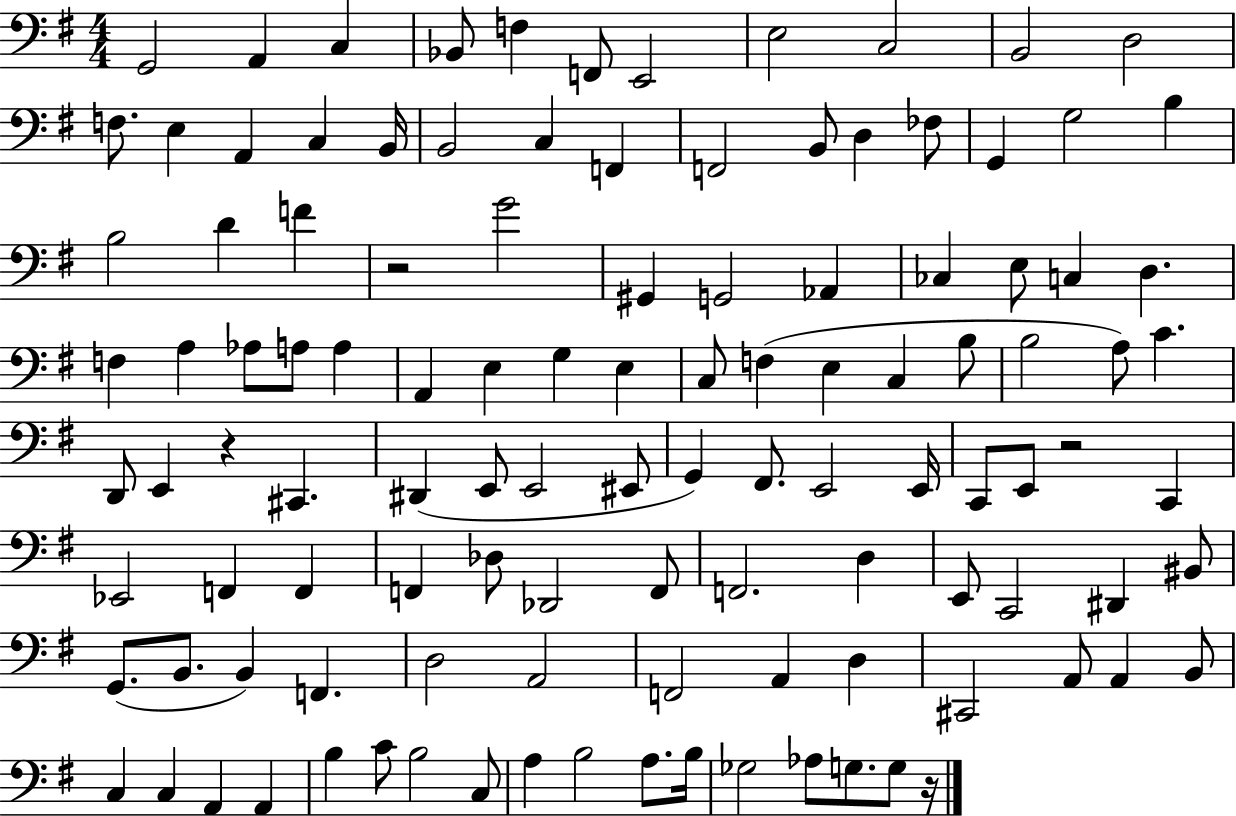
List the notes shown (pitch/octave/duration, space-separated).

G2/h A2/q C3/q Bb2/e F3/q F2/e E2/h E3/h C3/h B2/h D3/h F3/e. E3/q A2/q C3/q B2/s B2/h C3/q F2/q F2/h B2/e D3/q Fb3/e G2/q G3/h B3/q B3/h D4/q F4/q R/h G4/h G#2/q G2/h Ab2/q Cb3/q E3/e C3/q D3/q. F3/q A3/q Ab3/e A3/e A3/q A2/q E3/q G3/q E3/q C3/e F3/q E3/q C3/q B3/e B3/h A3/e C4/q. D2/e E2/q R/q C#2/q. D#2/q E2/e E2/h E#2/e G2/q F#2/e. E2/h E2/s C2/e E2/e R/h C2/q Eb2/h F2/q F2/q F2/q Db3/e Db2/h F2/e F2/h. D3/q E2/e C2/h D#2/q B#2/e G2/e. B2/e. B2/q F2/q. D3/h A2/h F2/h A2/q D3/q C#2/h A2/e A2/q B2/e C3/q C3/q A2/q A2/q B3/q C4/e B3/h C3/e A3/q B3/h A3/e. B3/s Gb3/h Ab3/e G3/e. G3/e R/s